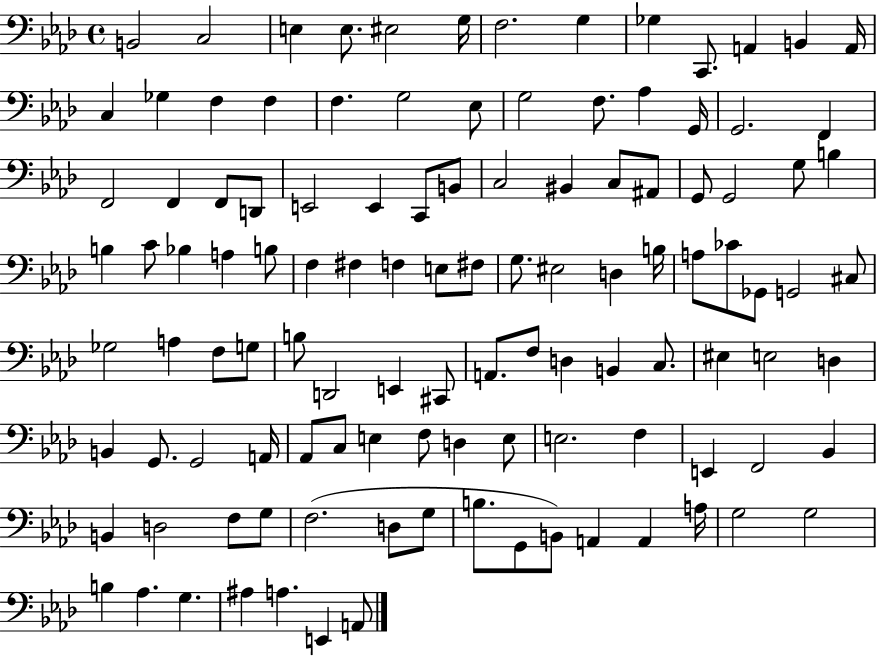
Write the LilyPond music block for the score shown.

{
  \clef bass
  \time 4/4
  \defaultTimeSignature
  \key aes \major
  b,2 c2 | e4 e8. eis2 g16 | f2. g4 | ges4 c,8. a,4 b,4 a,16 | \break c4 ges4 f4 f4 | f4. g2 ees8 | g2 f8. aes4 g,16 | g,2. f,4 | \break f,2 f,4 f,8 d,8 | e,2 e,4 c,8 b,8 | c2 bis,4 c8 ais,8 | g,8 g,2 g8 b4 | \break b4 c'8 bes4 a4 b8 | f4 fis4 f4 e8 fis8 | g8. eis2 d4 b16 | a8 ces'8 ges,8 g,2 cis8 | \break ges2 a4 f8 g8 | b8 d,2 e,4 cis,8 | a,8. f8 d4 b,4 c8. | eis4 e2 d4 | \break b,4 g,8. g,2 a,16 | aes,8 c8 e4 f8 d4 e8 | e2. f4 | e,4 f,2 bes,4 | \break b,4 d2 f8 g8 | f2.( d8 g8 | b8. g,8 b,8) a,4 a,4 a16 | g2 g2 | \break b4 aes4. g4. | ais4 a4. e,4 a,8 | \bar "|."
}